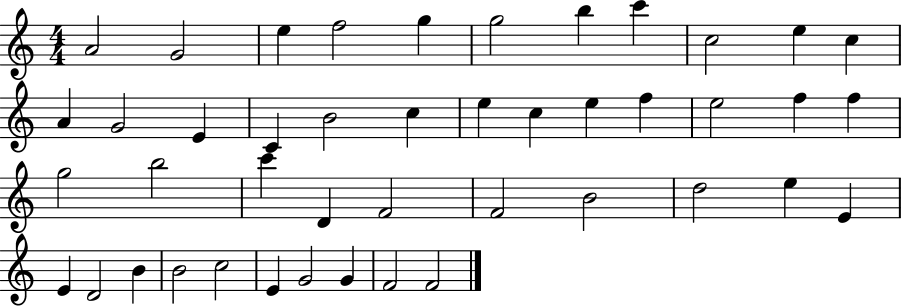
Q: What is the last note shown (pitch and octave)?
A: F4